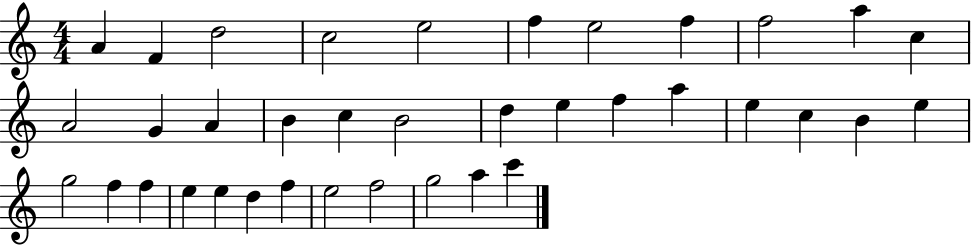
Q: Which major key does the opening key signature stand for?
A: C major